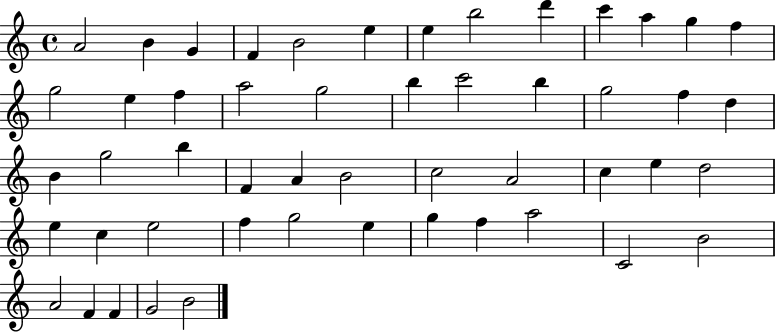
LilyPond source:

{
  \clef treble
  \time 4/4
  \defaultTimeSignature
  \key c \major
  a'2 b'4 g'4 | f'4 b'2 e''4 | e''4 b''2 d'''4 | c'''4 a''4 g''4 f''4 | \break g''2 e''4 f''4 | a''2 g''2 | b''4 c'''2 b''4 | g''2 f''4 d''4 | \break b'4 g''2 b''4 | f'4 a'4 b'2 | c''2 a'2 | c''4 e''4 d''2 | \break e''4 c''4 e''2 | f''4 g''2 e''4 | g''4 f''4 a''2 | c'2 b'2 | \break a'2 f'4 f'4 | g'2 b'2 | \bar "|."
}